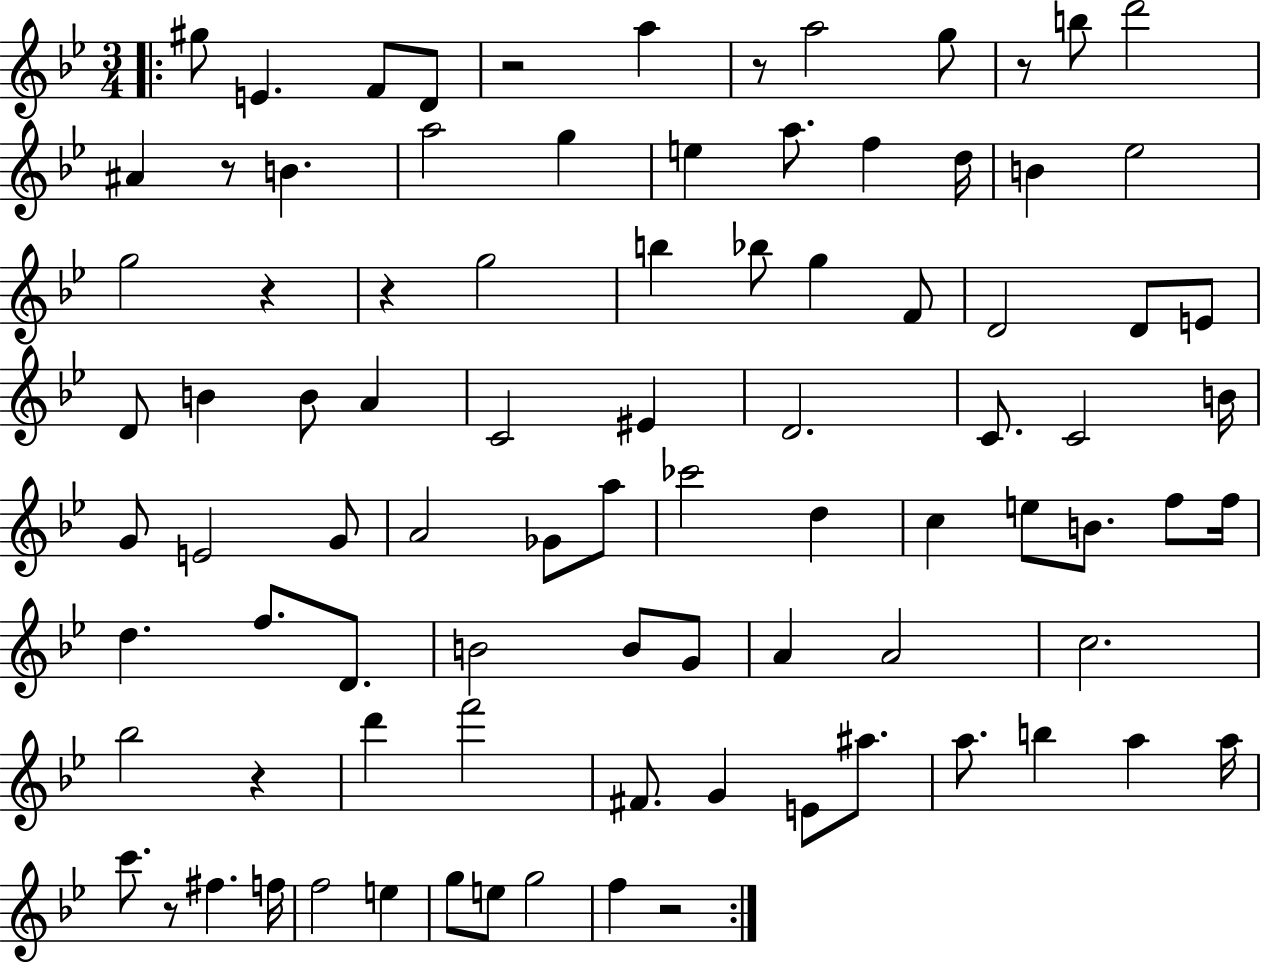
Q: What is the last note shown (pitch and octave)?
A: F5